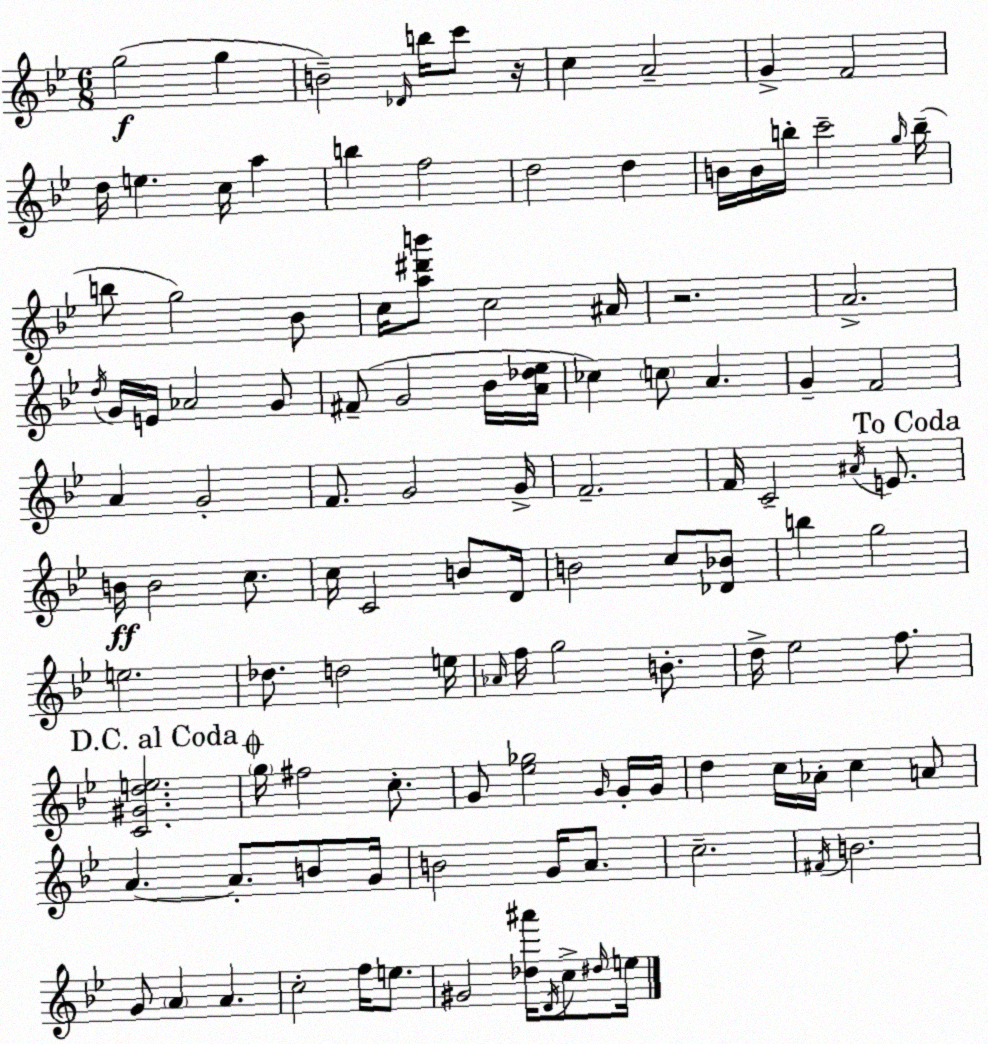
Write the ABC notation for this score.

X:1
T:
M:6/8
L:1/8
K:Bb
(!f!g4 g2 | !tenuto!=B4) {_D/2} =b/2 c' z/2 | c2 !tenuto!A4 | !accent!G2 F4 |
d/2 =e3 c/2 a2 | =b2 f4 | d4 d2 | =B/2 =B/2 .=b/2 !tenuto!c'4 {g/2} (!tenuto!=b/2 |
=b g4) _B | c/2 [a^d'=b'] c4 ^A/2 | z6 | !accent!A6 |
{/d/2} G/2 =E/2 _A4 G | (!tenuto!^F G4 B/2 [A_de]/2 | _c2) =c A3 | !tenuto!G2 F4 |
A2 .G4 | F3/2 G4 !accent!G/2 | !tenuto!F6 | F/2 !tenuto!C4 {/^A/2} =E3/2 "^To Coda"|
!ff!=B/2 =B4 c3/2 | c/2 C4 =B D/2 | =B4 c [_D_B] | =b2 g4 |
=e6 | _d3/2 =d4 =e/2 | {_A/2} f/2 g4 .=B3/2 | !accent!d/2 e4 f3/2 |
[C^Gd=e]6 "^D.C. al Coda"| !coda!g/2 ^f4 .c3/2 | G [e_g]4 {=G/2} .=G/2 =G/2 | d2 c/2 ._A/2 c2 =A |
A3- .A3/2 =B G/2 | =B4 G/2 A3/2 | !tenuto!c6 | {/^F/2} =B6 |
G A2 A3 | .c4 f/2 =e3/2 | ^G4 [_d^a']/2 {/=D/2} !accent!c {^d/2} =e/2 |]